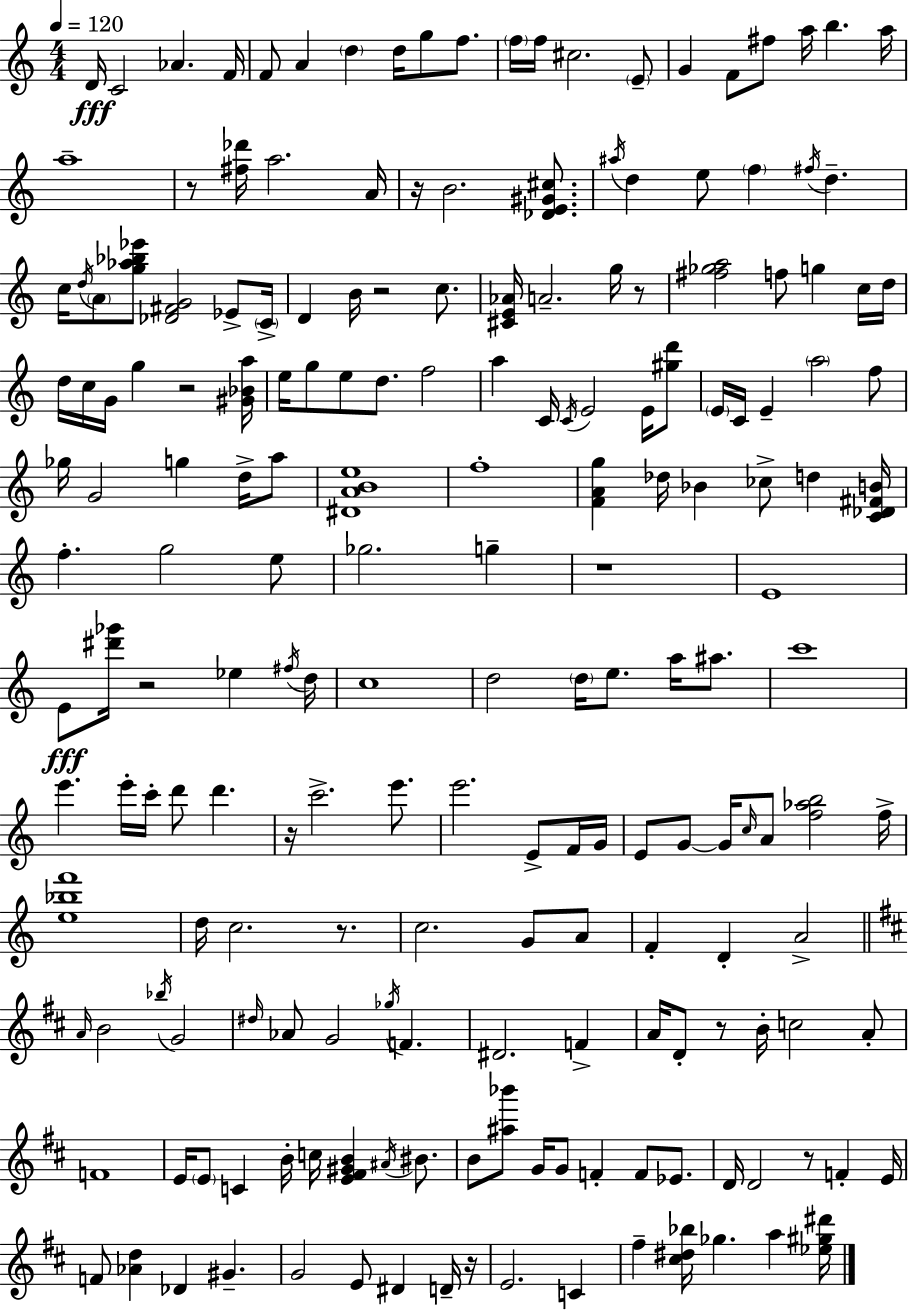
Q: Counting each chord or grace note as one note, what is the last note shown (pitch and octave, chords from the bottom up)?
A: [Eb5,G#5,D#6]